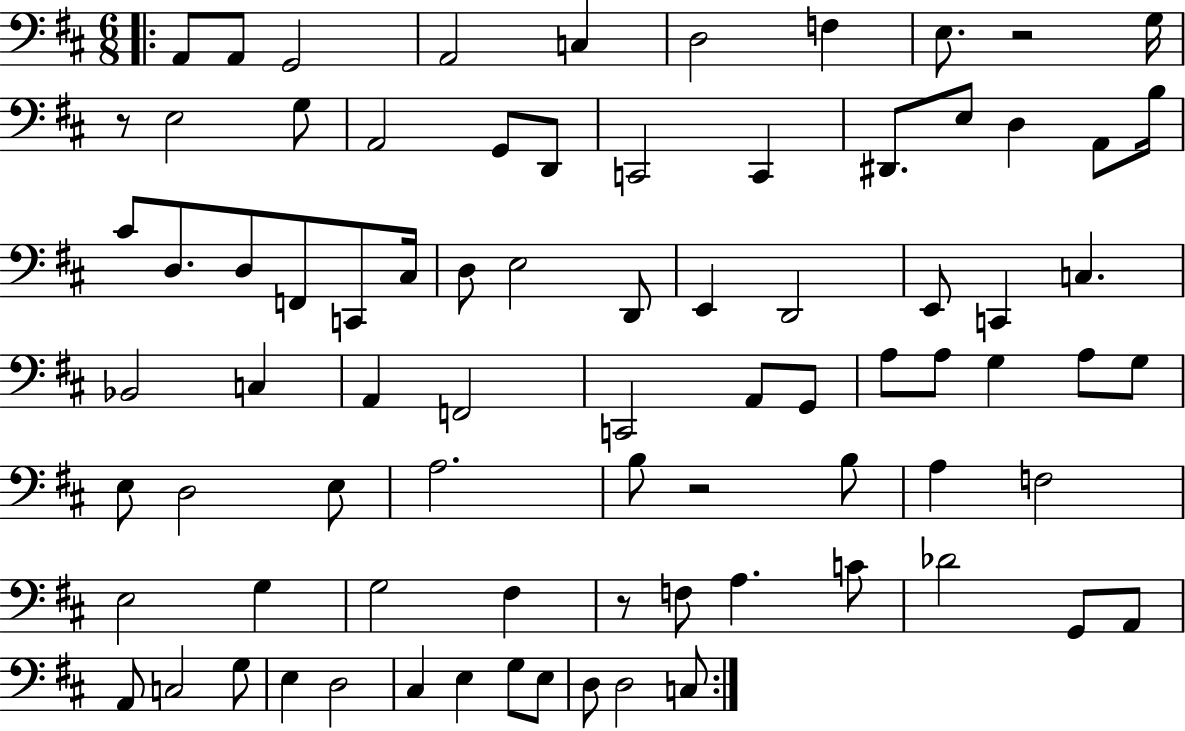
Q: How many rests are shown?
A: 4